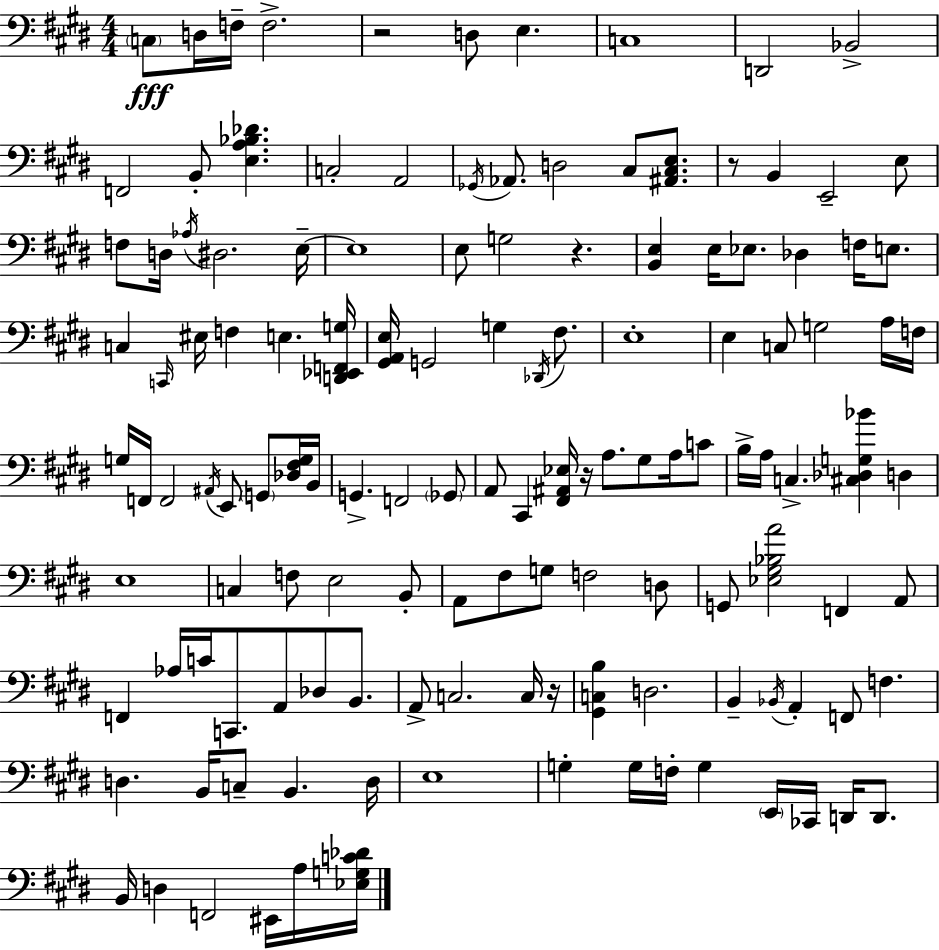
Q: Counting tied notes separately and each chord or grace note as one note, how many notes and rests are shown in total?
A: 132